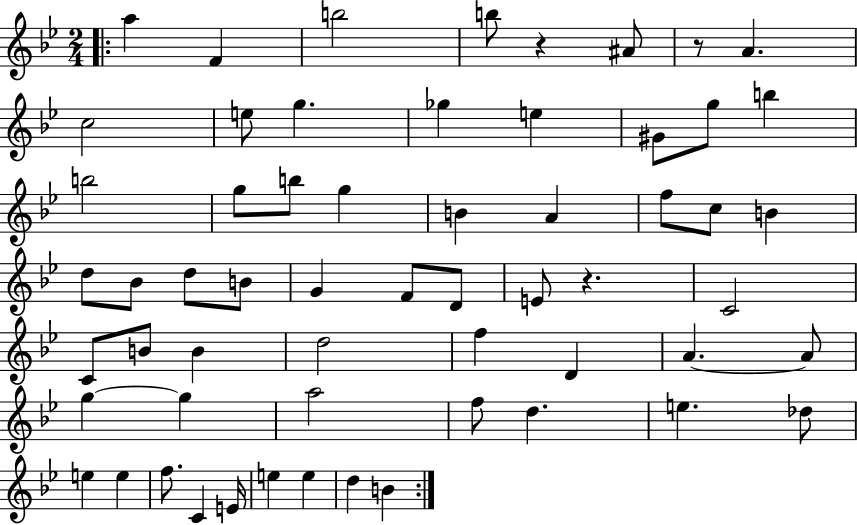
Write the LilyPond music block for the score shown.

{
  \clef treble
  \numericTimeSignature
  \time 2/4
  \key bes \major
  \repeat volta 2 { \bar ".|:" a''4 f'4 | b''2 | b''8 r4 ais'8 | r8 a'4. | \break c''2 | e''8 g''4. | ges''4 e''4 | gis'8 g''8 b''4 | \break b''2 | g''8 b''8 g''4 | b'4 a'4 | f''8 c''8 b'4 | \break d''8 bes'8 d''8 b'8 | g'4 f'8 d'8 | e'8 r4. | c'2 | \break c'8 b'8 b'4 | d''2 | f''4 d'4 | a'4.~ a'8 | \break g''4~ g''4 | a''2 | f''8 d''4. | e''4. des''8 | \break e''4 e''4 | f''8. c'4 e'16 | e''4 e''4 | d''4 b'4 | \break }
}